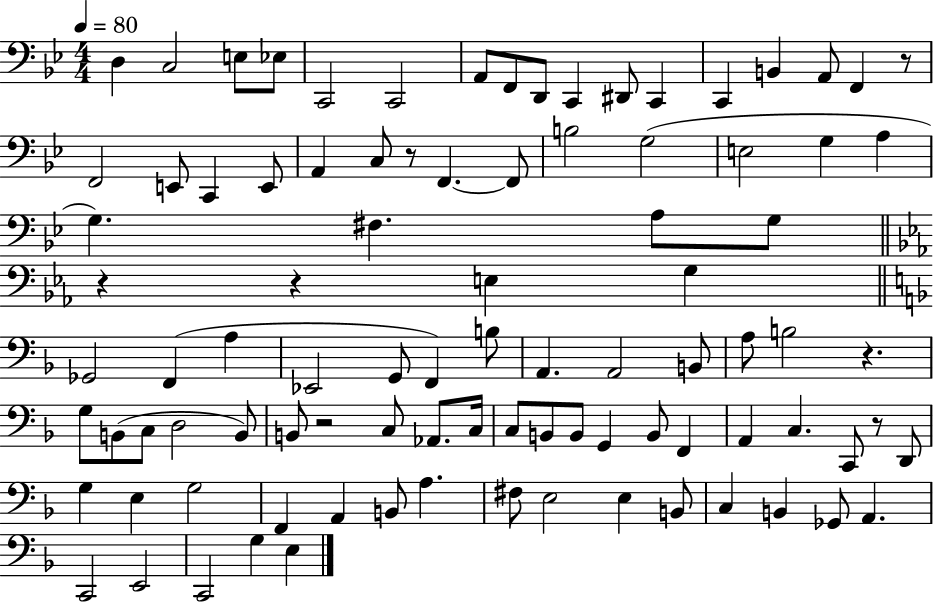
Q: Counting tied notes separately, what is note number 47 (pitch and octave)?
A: B3